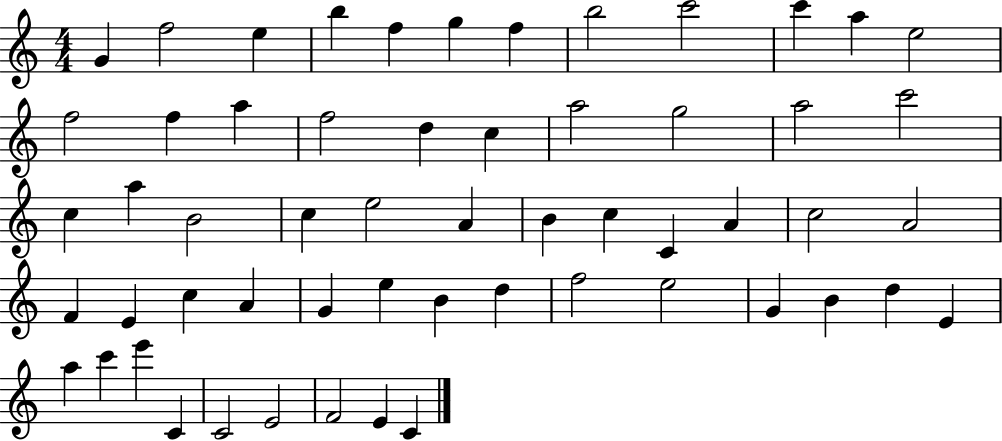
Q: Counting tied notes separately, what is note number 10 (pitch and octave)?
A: C6